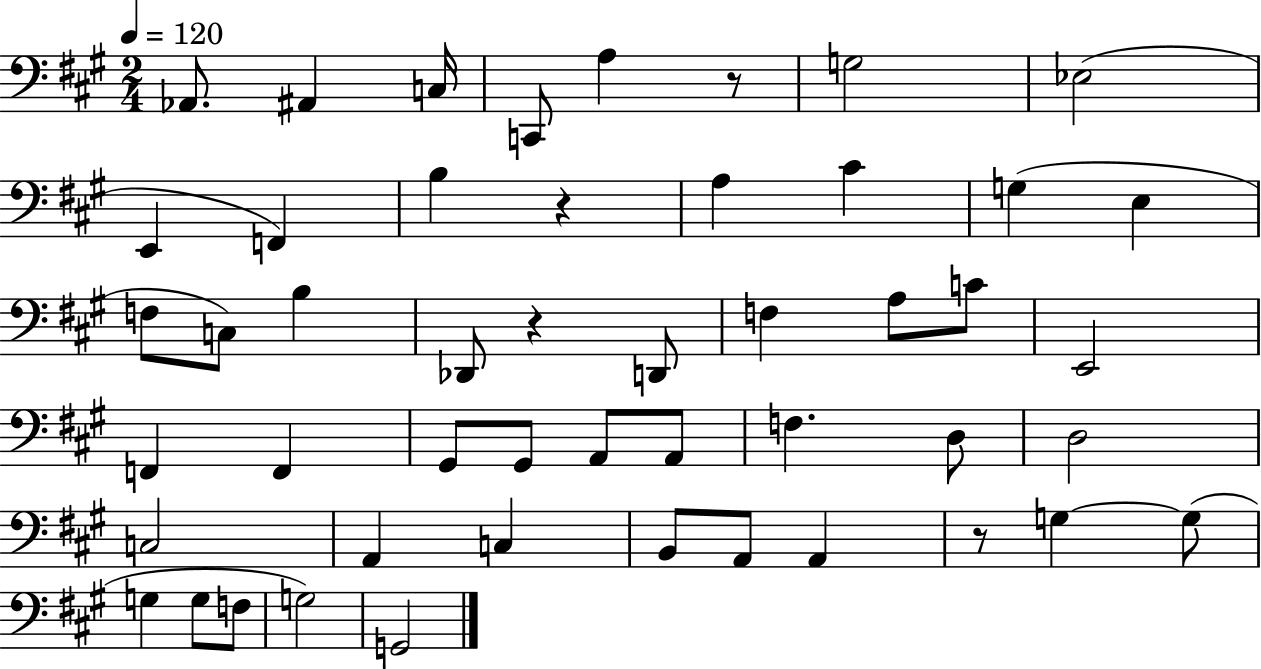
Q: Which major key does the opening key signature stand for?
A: A major